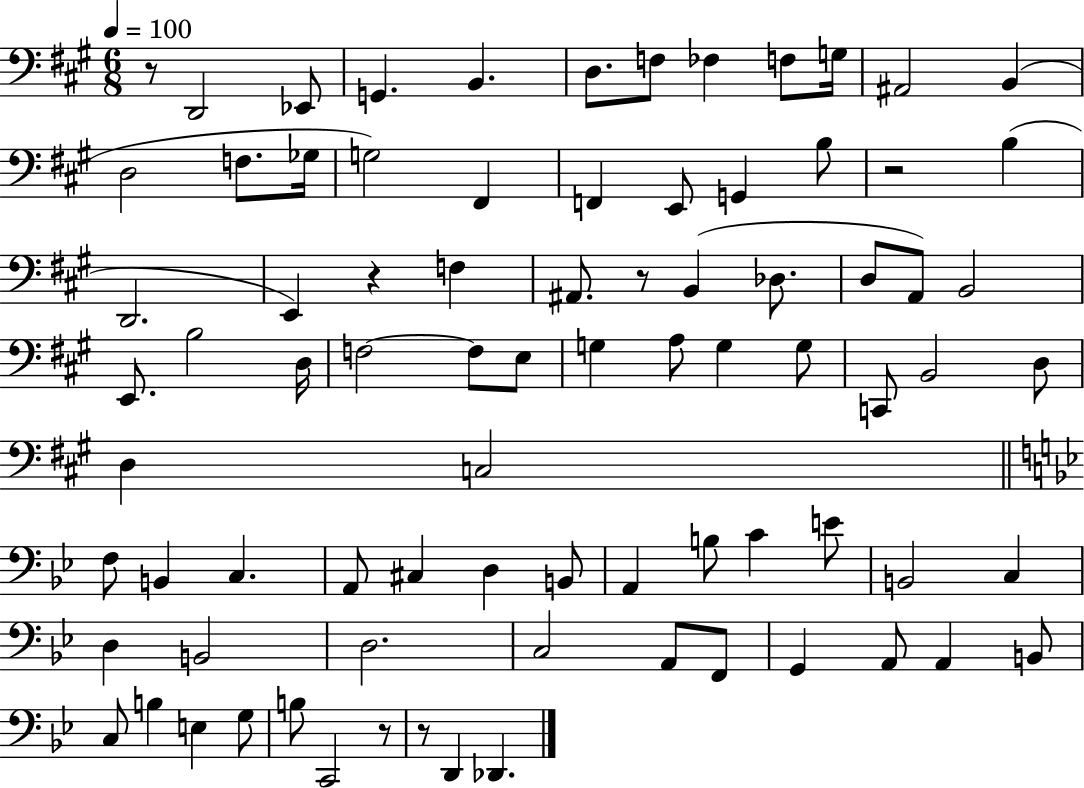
X:1
T:
M:6/8
L:1/8
Q:1/4=100
K:A clef=bass
z D,,4 _E,, | =G,,3 B,,3 | D,3/2 =F, _F,2 =F, =G,/2 | ^A,,4 (B,,2 |
D,4 =F,3/2 _G,/2 | =G,4) F,,2 | =F,,2 E,, =G,,2 B, | z4 (B,2 |
D,,6 | E,,2) z2 =F,2 | ^A,,3/2 z (B,,2 _D,3/2 | D, A,,) B,,4 |
E,,3/2 B,4 D,/2 | =F,4- =F, E, | =G,2 A, =G,2 =G, | =C,, B,,4 D, |
D,2 =C,4 ||
K:Bb clef=bass
F, =B,,2 C,3 | A,, ^C,2 D,2 =B,, | A,,2 =B, C2 =E | =B,,4 C,2 |
D,2 =B,,4 | D,6 | C,4 A,, F,, | G,,2 A,, A,,2 =B,, |
C, =B,2 =E,2 G, | =B, C,,4 z | z D,,2 _D,,3 |]